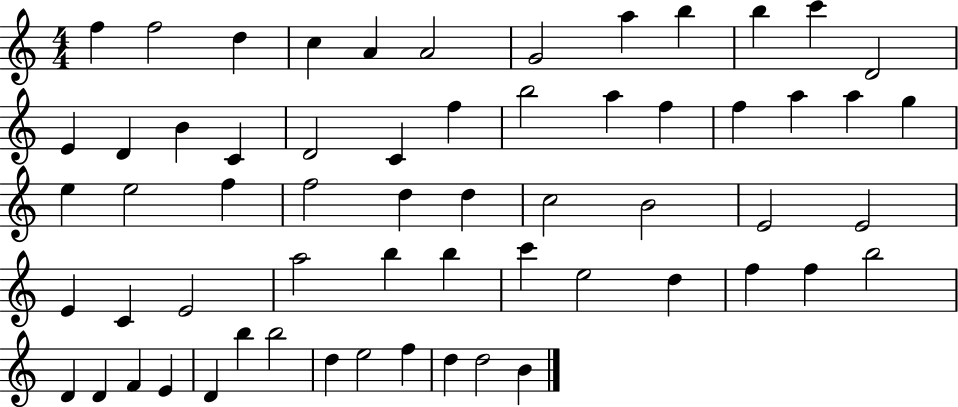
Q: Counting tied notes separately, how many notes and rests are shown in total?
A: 61